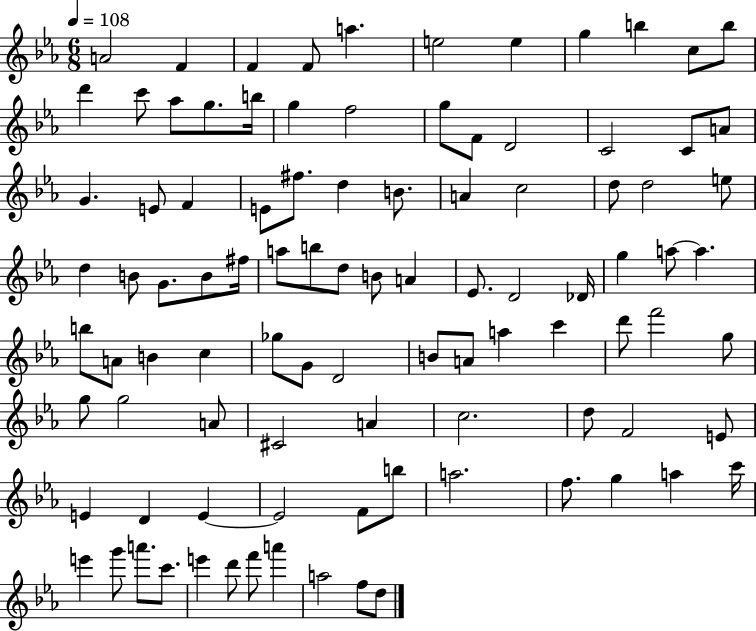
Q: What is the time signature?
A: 6/8